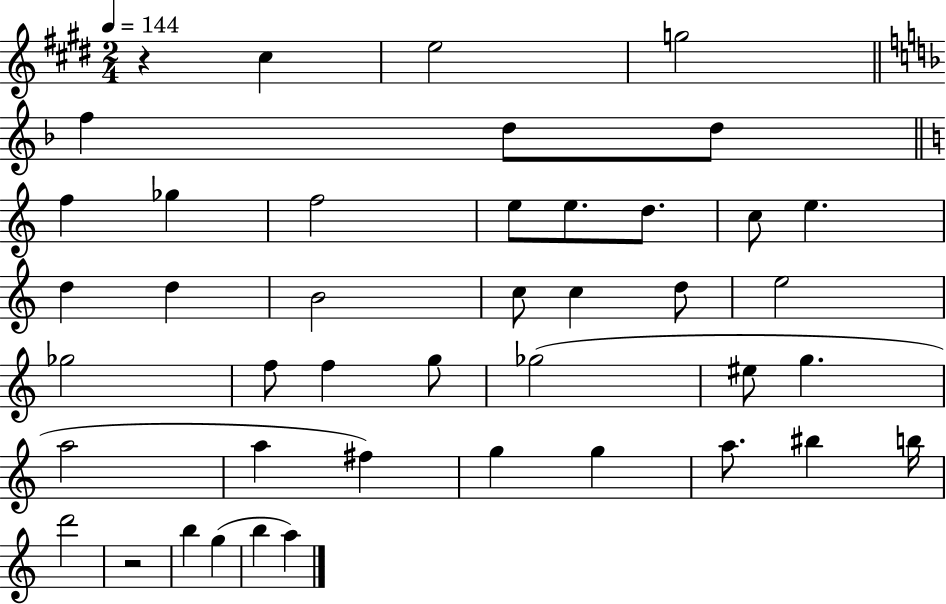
{
  \clef treble
  \numericTimeSignature
  \time 2/4
  \key e \major
  \tempo 4 = 144
  r4 cis''4 | e''2 | g''2 | \bar "||" \break \key f \major f''4 d''8 d''8 | \bar "||" \break \key a \minor f''4 ges''4 | f''2 | e''8 e''8. d''8. | c''8 e''4. | \break d''4 d''4 | b'2 | c''8 c''4 d''8 | e''2 | \break ges''2 | f''8 f''4 g''8 | ges''2( | eis''8 g''4. | \break a''2 | a''4 fis''4) | g''4 g''4 | a''8. bis''4 b''16 | \break d'''2 | r2 | b''4 g''4( | b''4 a''4) | \break \bar "|."
}